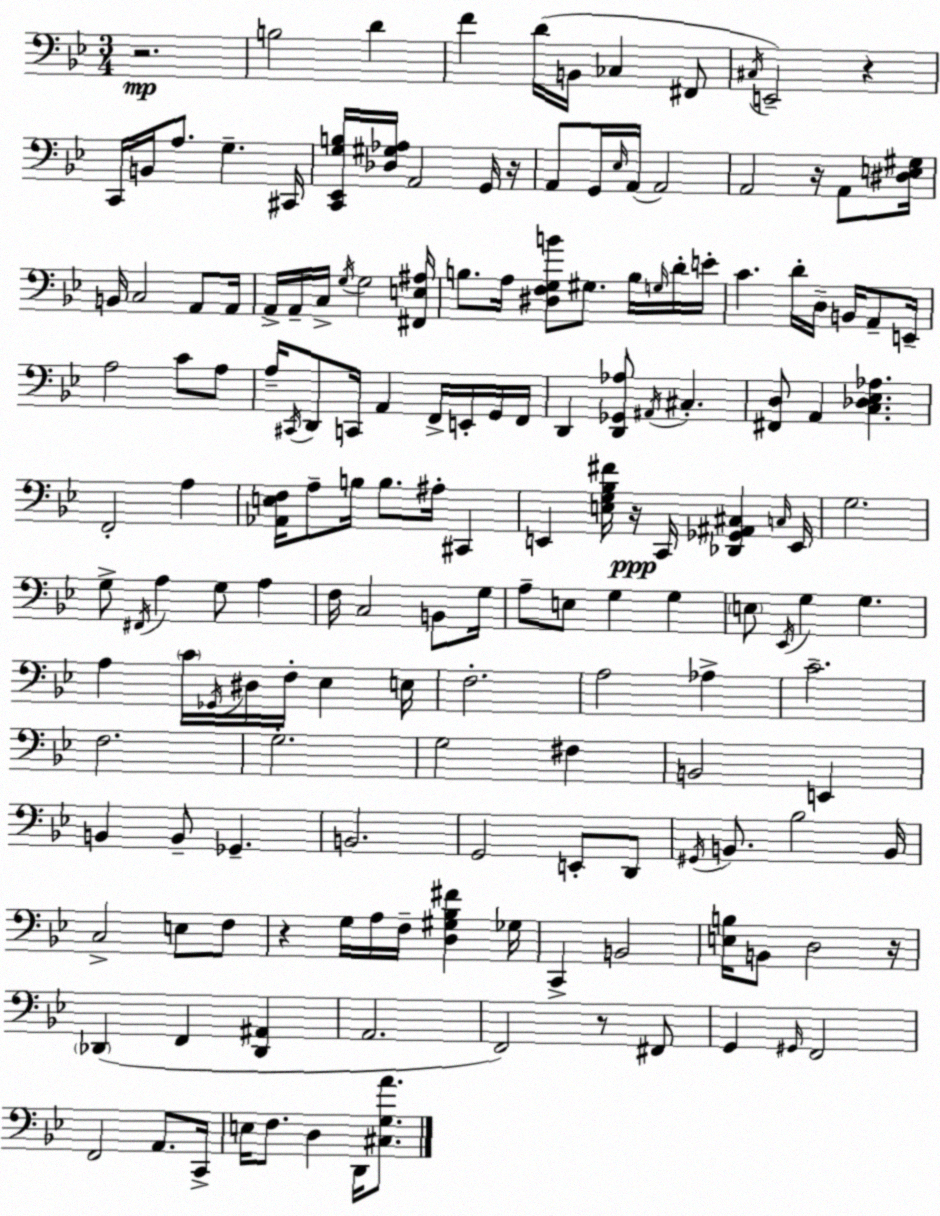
X:1
T:
M:3/4
L:1/8
K:Gm clef=bass
!mp!z6 | =B,4 D2 | F2 (D/2 =B,,/2 _C,2 ^F,, | {/^C,/2} !tenuto!=E,,4) z2 |
C,,/2 =B,,/2 A,3/2 !tenuto!G,3 ^C,,/2 | [C,,E,,G,=B,]/2 [_D,^G,_A,]/2 =A,,4 =G,,/2 z/2 | A,, G,,/2 {E,/2} (A,,/2 A,,4) | A,,4 z/2 A,, [^D,=E,^G,]/2 |
=B,,/2 C,4 A,, A,,/2 | !accent!A,,/2 !tenuto!A,,/2 !accent!C,/2 {/G,/2} G,4 [^F,,=E,^A,]/2 | =B,3/2 A,/2 [^D,F,G,=B] ^G,3/2 =B,/2 {=G,/2} .=D/2 .=E/2 | C3 .D/2 !tenuto!D,/2 =B,,/2 !tenuto!A,, !tenuto!=E,,/2 |
A,4 C A, | !tenuto!A,/2 {/^C,,/2} D,, =C,,/2 A,,2 !accent!F,,/2 .=E,,/2 G,,/2 F,,/2 | D,,2 [D,,_G,,_A,] {/^A,,/2} .^C,3 | [^F,,D,] A,,2 [C,_D,E,_A,]3 |
.F,,4 A,2 | [_A,,=E,F,]/2 !tenuto!=A, =B,/2 =B,3/2 .^A,/2 ^C,,2 | =E,,2 [=E,G,B,^F]/2 !ppp!z/2 C,,/2 [_D,,_G,,^A,,^C,]2 {=C,/2} =E,,/2 | G,6 |
!accent!G, {/^F,,/2} A,2 G, A,2 | F,/2 C,4 =B,, G,/2 | !tenuto!A, =E, G,2 G,2 | =E, {/_E,,/2} G,2 G,3 |
A,2 C/2 {/_G,,/2} ^D,/2 .F,/2 E,2 =E,/2 | .F,6 | A,4 !accent!_A,2 | !tenuto!C6 |
F,6 | .G,6 | G,4 ^F,2 | =B,,4 =E,,2 |
=B,,2 !tenuto!=B,, !tenuto!_G,,3 | =B,,6 | G,,4 .=E,, D,, | {/^G,,/2} =B,,3/2 _B,4 =B,,/2 |
!accent!C,4 =E, F, | z2 G,/2 A,/2 !tenuto!F,/2 [D,^G,B,^F]2 _G,/2 | !accent!C,,2 =B,,4 | [=E,=B,]/2 =B,, D,4 z/2 |
(_D,,2 F,,2 [_D,,^A,,]2 | A,,6 | F,,4) z ^F,, | G,,2 {^G,,/2} F,,4 |
F,,4 A,,3/2 !accent!C,,/2 | =E,/2 F,3/2 D,2 D,,/2 [^C,G,A]3/2 |]